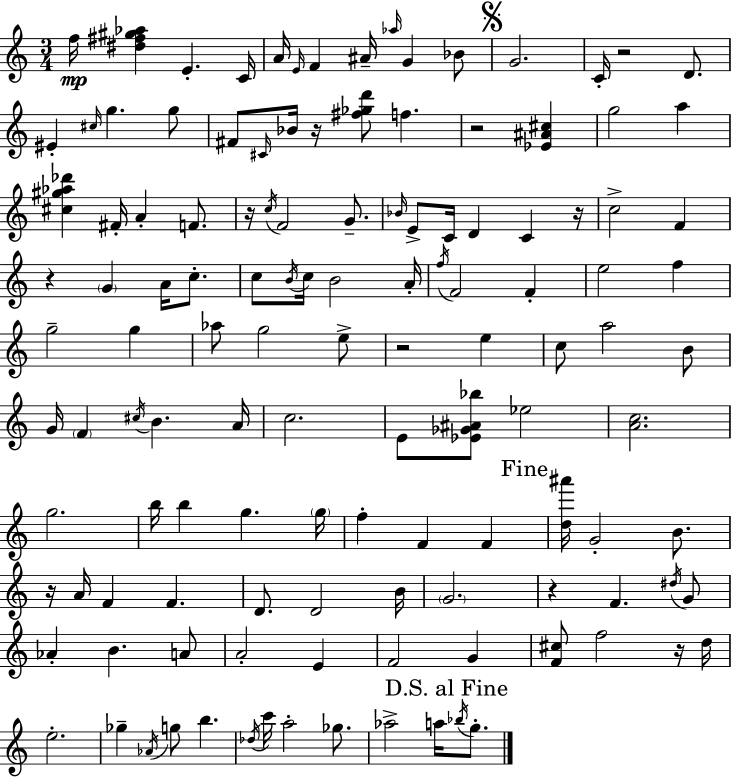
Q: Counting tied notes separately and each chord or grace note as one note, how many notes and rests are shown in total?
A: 126